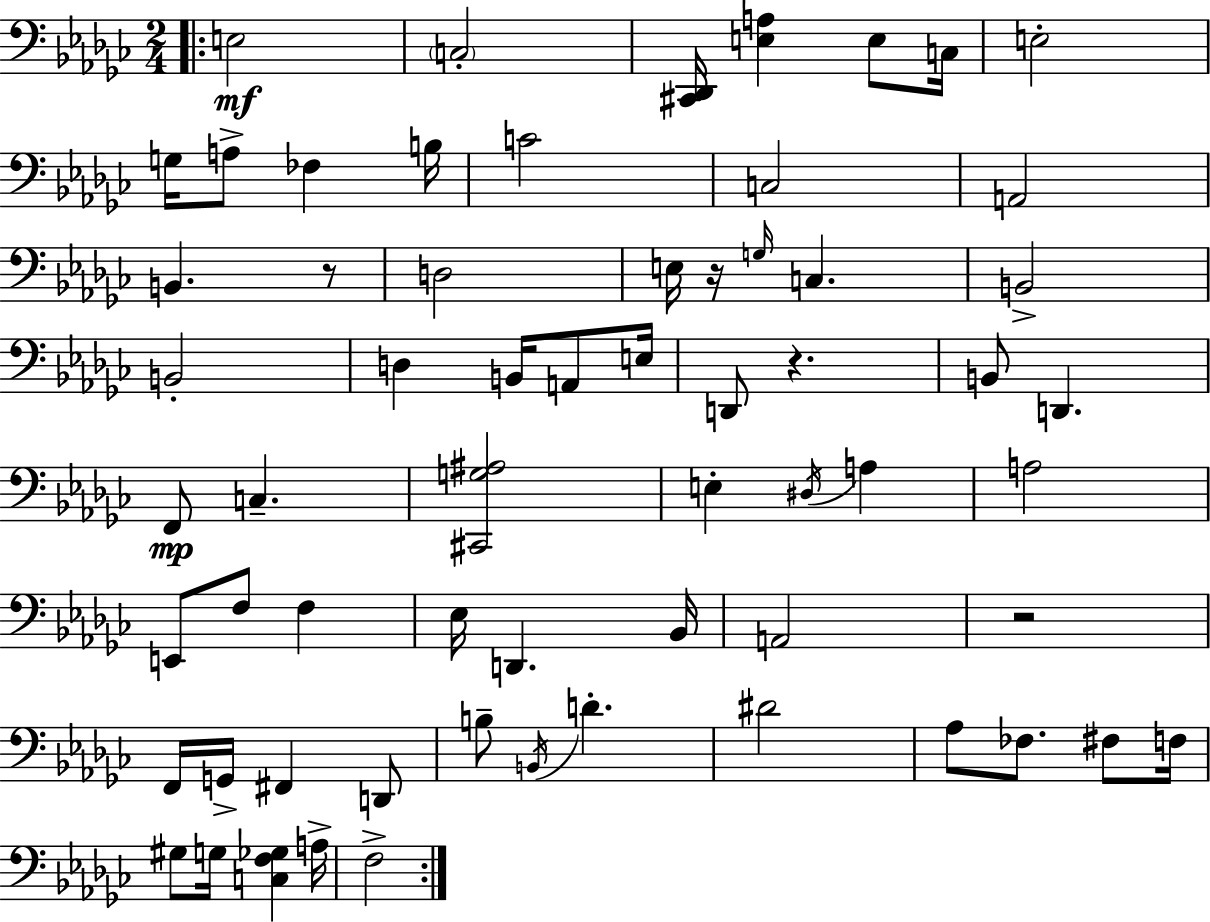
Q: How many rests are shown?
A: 4